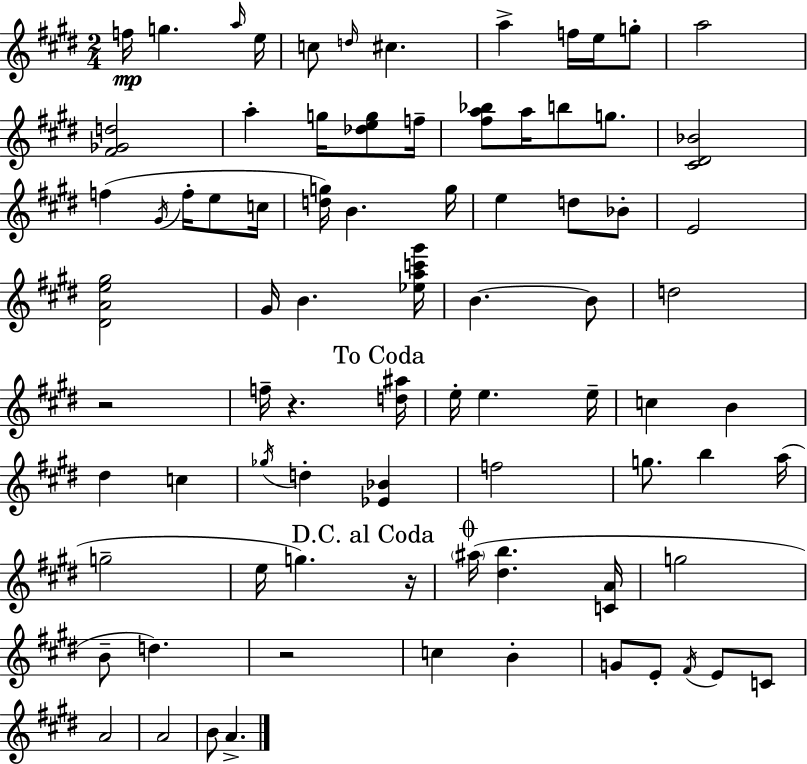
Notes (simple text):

F5/s G5/q. {A5/s} E5/s C5/e {D5/s} C#5/q. A5/q F5/s E5/s G5/e A5/h [F#4,Gb4,D5]/h A5/q G5/s [Db5,E5,G5]/e F5/s [F#5,A5,Bb5]/e A5/s B5/e G5/e. [C#4,D#4,Bb4]/h F5/q {G#4/s} F5/s E5/e C5/s [D5,G5]/s B4/q. G5/s E5/q D5/e Bb4/e E4/h [D#4,A4,E5,G#5]/h G#4/s B4/q. [Eb5,A5,C6,G#6]/s B4/q. B4/e D5/h R/h F5/s R/q. [D5,A#5]/s E5/s E5/q. E5/s C5/q B4/q D#5/q C5/q {Gb5/s} D5/q [Eb4,Bb4]/q F5/h G5/e. B5/q A5/s G5/h E5/s G5/q. R/s A#5/s [D#5,B5]/q. [C4,A4]/s G5/h B4/e D5/q. R/h C5/q B4/q G4/e E4/e {F#4/s} E4/e C4/e A4/h A4/h B4/e A4/q.